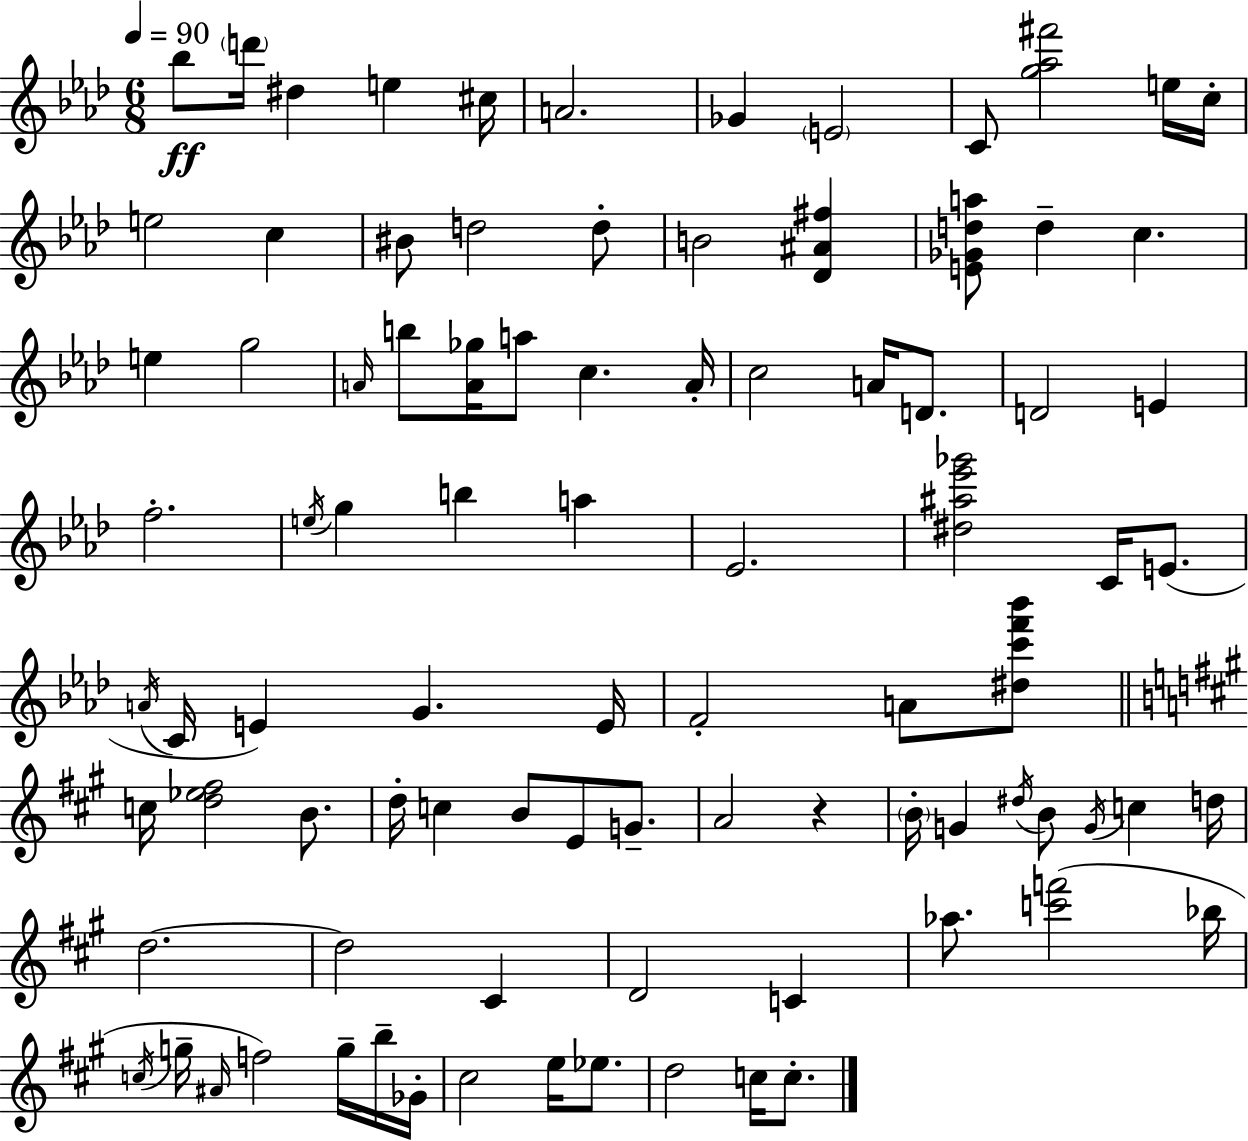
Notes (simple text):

Bb5/e D6/s D#5/q E5/q C#5/s A4/h. Gb4/q E4/h C4/e [G5,Ab5,F#6]/h E5/s C5/s E5/h C5/q B#4/e D5/h D5/e B4/h [Db4,A#4,F#5]/q [E4,Gb4,D5,A5]/e D5/q C5/q. E5/q G5/h {A4/s} B5/e [A4,Gb5]/s A5/e C5/q. A4/s C5/h A4/s D4/e. D4/h E4/q F5/h. {E5/s} G5/q B5/q A5/q Eb4/h. [D#5,A#5,Eb6,Gb6]/h C4/s E4/e. {A4/s} C4/s E4/q G4/q. E4/s F4/h A4/e [D#5,C6,F6,Bb6]/e C5/s [D5,Eb5,F#5]/h B4/e. D5/s C5/q B4/e E4/e G4/e. A4/h R/q B4/s G4/q {D#5/s} B4/e {G4/s} C5/q D5/s D5/h. D5/h C#4/q D4/h C4/q Ab5/e. [C6,F6]/h Bb5/s {C5/s} G5/s {A#4/s} F5/h G5/s B5/s Gb4/s C#5/h E5/s Eb5/e. D5/h C5/s C5/e.